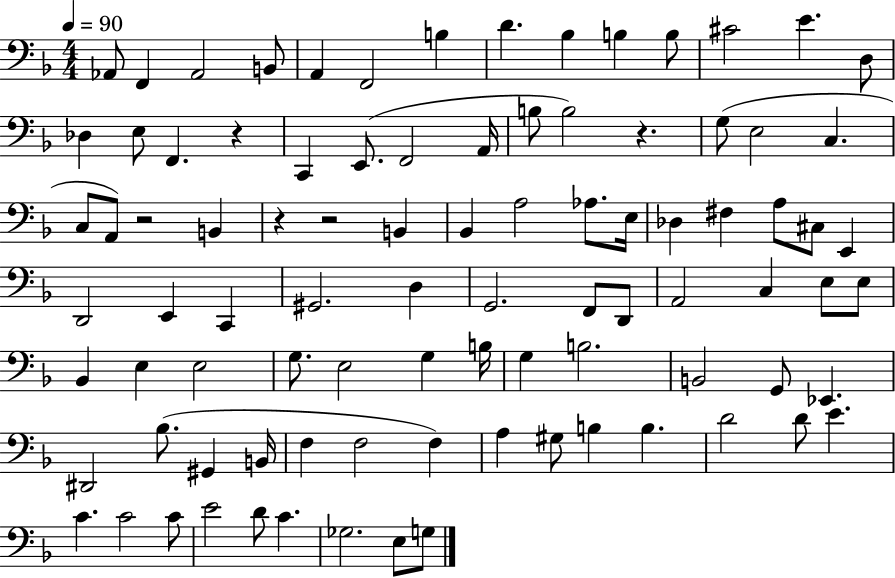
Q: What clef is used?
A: bass